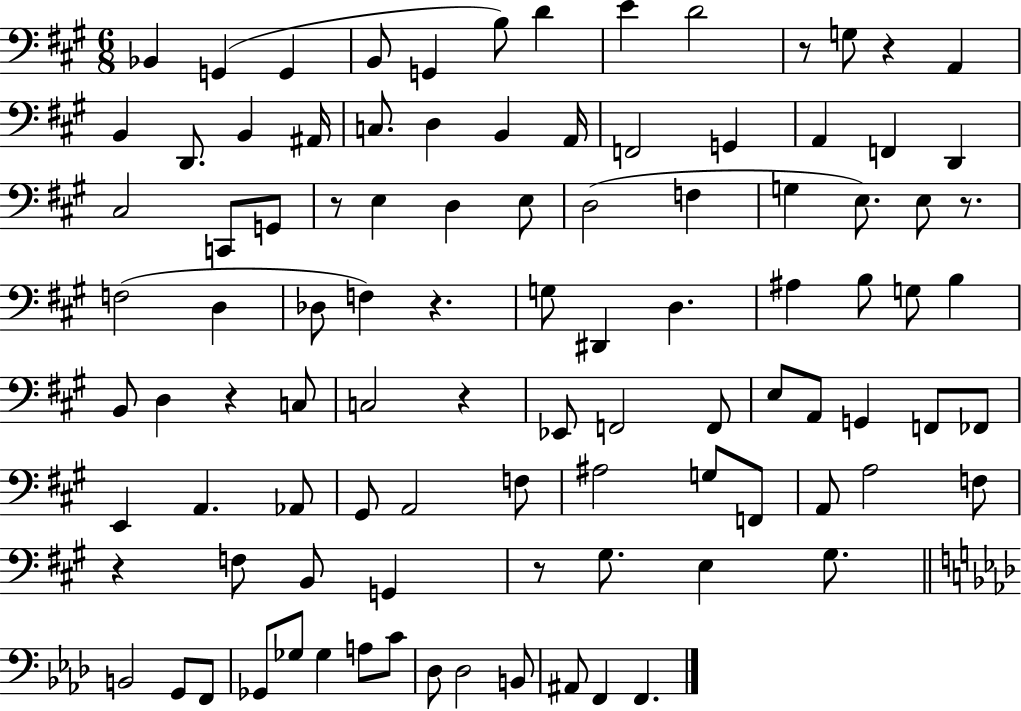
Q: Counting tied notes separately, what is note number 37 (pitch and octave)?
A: D3